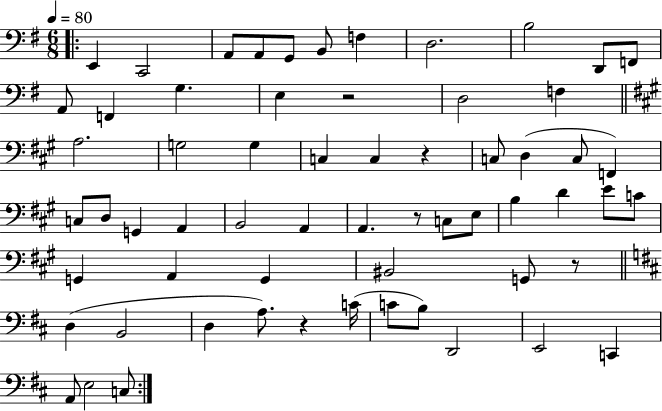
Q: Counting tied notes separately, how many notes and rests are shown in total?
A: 62